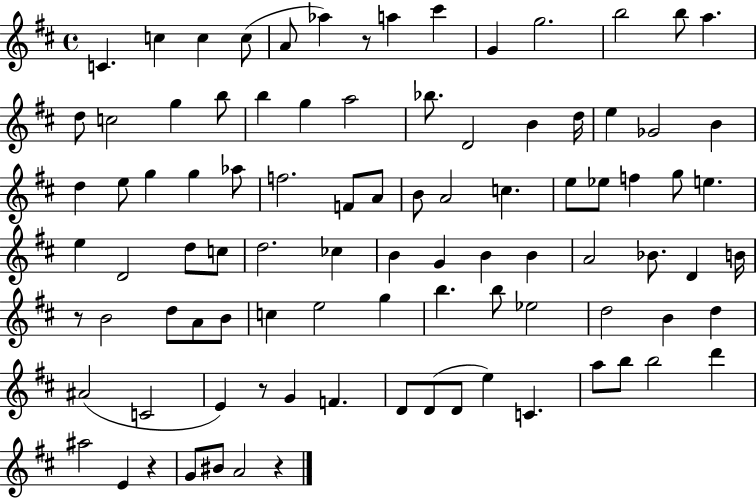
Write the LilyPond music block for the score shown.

{
  \clef treble
  \time 4/4
  \defaultTimeSignature
  \key d \major
  c'4. c''4 c''4 c''8( | a'8 aes''4) r8 a''4 cis'''4 | g'4 g''2. | b''2 b''8 a''4. | \break d''8 c''2 g''4 b''8 | b''4 g''4 a''2 | bes''8. d'2 b'4 d''16 | e''4 ges'2 b'4 | \break d''4 e''8 g''4 g''4 aes''8 | f''2. f'8 a'8 | b'8 a'2 c''4. | e''8 ees''8 f''4 g''8 e''4. | \break e''4 d'2 d''8 c''8 | d''2. ces''4 | b'4 g'4 b'4 b'4 | a'2 bes'8. d'4 b'16 | \break r8 b'2 d''8 a'8 b'8 | c''4 e''2 g''4 | b''4. b''8 ees''2 | d''2 b'4 d''4 | \break ais'2( c'2 | e'4) r8 g'4 f'4. | d'8 d'8( d'8 e''4) c'4. | a''8 b''8 b''2 d'''4 | \break ais''2 e'4 r4 | g'8 bis'8 a'2 r4 | \bar "|."
}